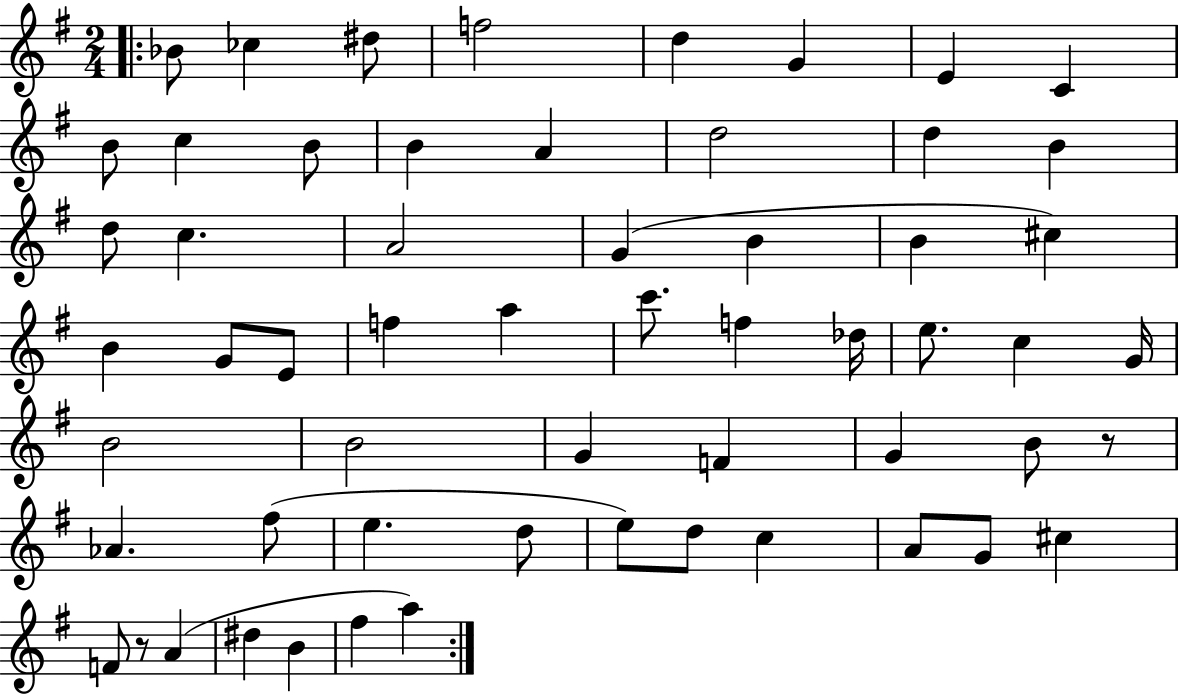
{
  \clef treble
  \numericTimeSignature
  \time 2/4
  \key g \major
  \repeat volta 2 { \bar ".|:" bes'8 ces''4 dis''8 | f''2 | d''4 g'4 | e'4 c'4 | \break b'8 c''4 b'8 | b'4 a'4 | d''2 | d''4 b'4 | \break d''8 c''4. | a'2 | g'4( b'4 | b'4 cis''4) | \break b'4 g'8 e'8 | f''4 a''4 | c'''8. f''4 des''16 | e''8. c''4 g'16 | \break b'2 | b'2 | g'4 f'4 | g'4 b'8 r8 | \break aes'4. fis''8( | e''4. d''8 | e''8) d''8 c''4 | a'8 g'8 cis''4 | \break f'8 r8 a'4( | dis''4 b'4 | fis''4 a''4) | }
}